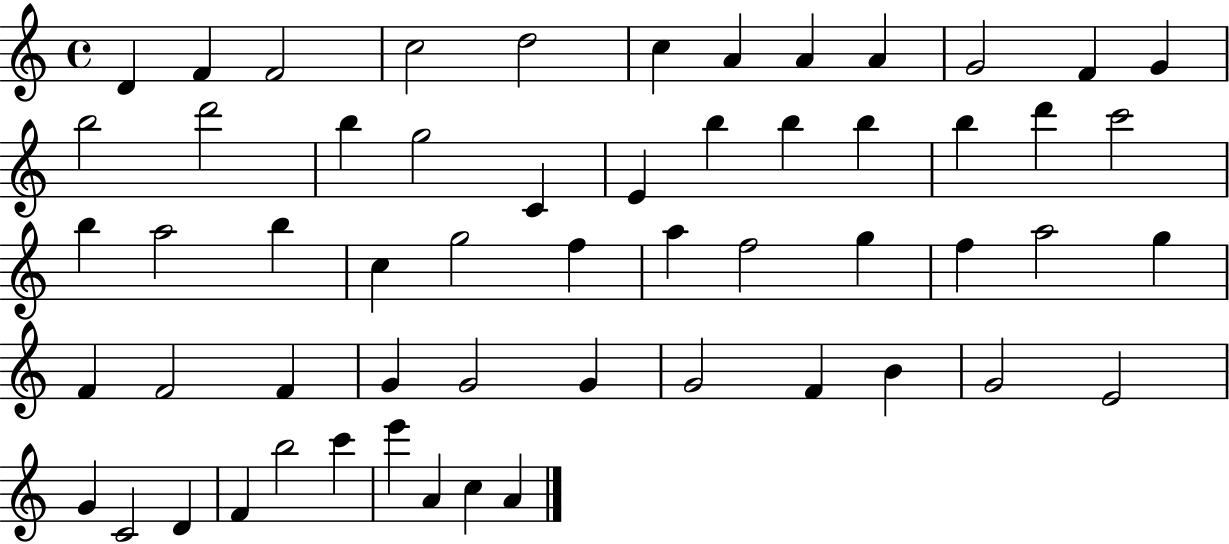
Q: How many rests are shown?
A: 0